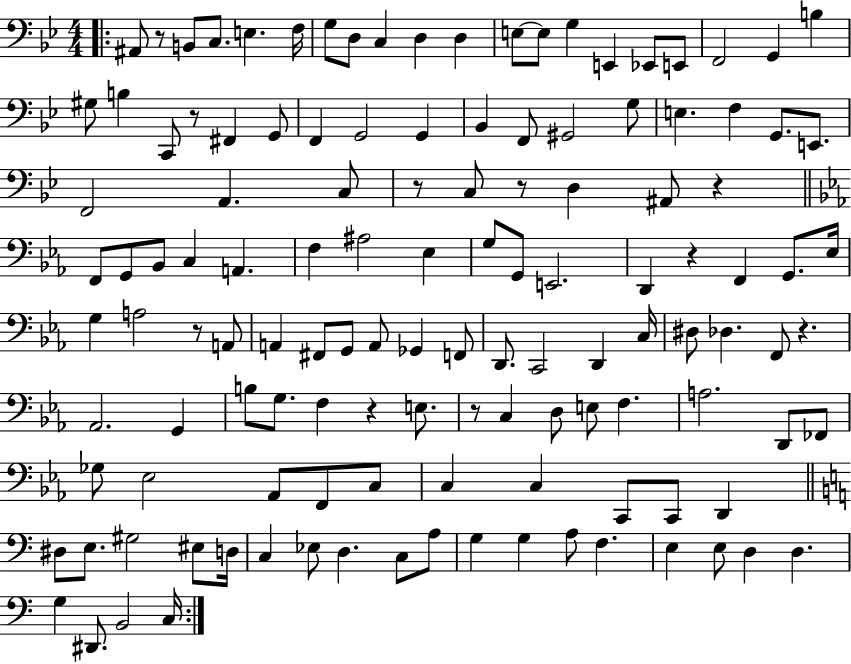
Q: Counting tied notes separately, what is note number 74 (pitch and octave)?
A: G2